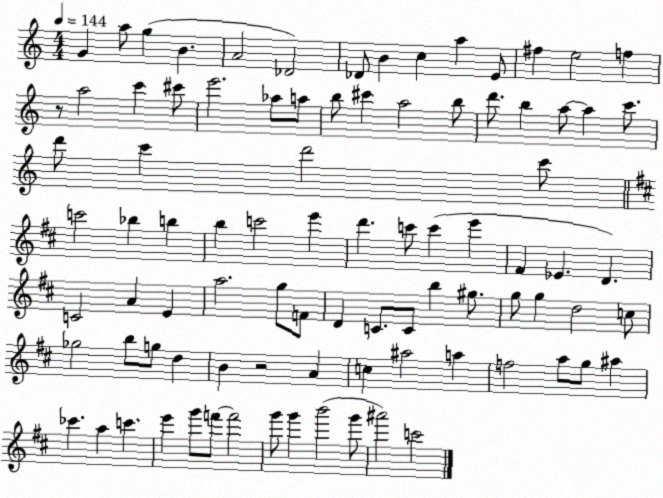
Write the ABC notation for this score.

X:1
T:
M:4/4
L:1/8
Q:1/4=144
K:C
G2 a (g2 B3 | A4 _D4) | _D B2 c2 a2 E | ^f2 e4 =f2 |
z a4 c'2 ^c' | e'6 _a =a | b ^c'2 a4 b | d'3/2 b2 a- a2 c'3/2 |
d' c'2 d'4 c' ||
K:D
=c'4 _b2 =b2 | b2 =c'4 e'2 | d'3 =c' (=c'2 e'2 | F2 _E3 D3) |
=C4 A2 E2 | a6 g =F | D2 =C3/2 =C b2 ^g3/2 | g g2 d4 =c |
_g4 b =g d2 | B2 z4 A2 | =c2 ^a4 =a2 | =f4 a g ^a2 |
_c'3 a2 =c'3 | e'2 g' =f'- =f'4 | g' g'2 (b'4 g' | ^a'4) =c'4 |]